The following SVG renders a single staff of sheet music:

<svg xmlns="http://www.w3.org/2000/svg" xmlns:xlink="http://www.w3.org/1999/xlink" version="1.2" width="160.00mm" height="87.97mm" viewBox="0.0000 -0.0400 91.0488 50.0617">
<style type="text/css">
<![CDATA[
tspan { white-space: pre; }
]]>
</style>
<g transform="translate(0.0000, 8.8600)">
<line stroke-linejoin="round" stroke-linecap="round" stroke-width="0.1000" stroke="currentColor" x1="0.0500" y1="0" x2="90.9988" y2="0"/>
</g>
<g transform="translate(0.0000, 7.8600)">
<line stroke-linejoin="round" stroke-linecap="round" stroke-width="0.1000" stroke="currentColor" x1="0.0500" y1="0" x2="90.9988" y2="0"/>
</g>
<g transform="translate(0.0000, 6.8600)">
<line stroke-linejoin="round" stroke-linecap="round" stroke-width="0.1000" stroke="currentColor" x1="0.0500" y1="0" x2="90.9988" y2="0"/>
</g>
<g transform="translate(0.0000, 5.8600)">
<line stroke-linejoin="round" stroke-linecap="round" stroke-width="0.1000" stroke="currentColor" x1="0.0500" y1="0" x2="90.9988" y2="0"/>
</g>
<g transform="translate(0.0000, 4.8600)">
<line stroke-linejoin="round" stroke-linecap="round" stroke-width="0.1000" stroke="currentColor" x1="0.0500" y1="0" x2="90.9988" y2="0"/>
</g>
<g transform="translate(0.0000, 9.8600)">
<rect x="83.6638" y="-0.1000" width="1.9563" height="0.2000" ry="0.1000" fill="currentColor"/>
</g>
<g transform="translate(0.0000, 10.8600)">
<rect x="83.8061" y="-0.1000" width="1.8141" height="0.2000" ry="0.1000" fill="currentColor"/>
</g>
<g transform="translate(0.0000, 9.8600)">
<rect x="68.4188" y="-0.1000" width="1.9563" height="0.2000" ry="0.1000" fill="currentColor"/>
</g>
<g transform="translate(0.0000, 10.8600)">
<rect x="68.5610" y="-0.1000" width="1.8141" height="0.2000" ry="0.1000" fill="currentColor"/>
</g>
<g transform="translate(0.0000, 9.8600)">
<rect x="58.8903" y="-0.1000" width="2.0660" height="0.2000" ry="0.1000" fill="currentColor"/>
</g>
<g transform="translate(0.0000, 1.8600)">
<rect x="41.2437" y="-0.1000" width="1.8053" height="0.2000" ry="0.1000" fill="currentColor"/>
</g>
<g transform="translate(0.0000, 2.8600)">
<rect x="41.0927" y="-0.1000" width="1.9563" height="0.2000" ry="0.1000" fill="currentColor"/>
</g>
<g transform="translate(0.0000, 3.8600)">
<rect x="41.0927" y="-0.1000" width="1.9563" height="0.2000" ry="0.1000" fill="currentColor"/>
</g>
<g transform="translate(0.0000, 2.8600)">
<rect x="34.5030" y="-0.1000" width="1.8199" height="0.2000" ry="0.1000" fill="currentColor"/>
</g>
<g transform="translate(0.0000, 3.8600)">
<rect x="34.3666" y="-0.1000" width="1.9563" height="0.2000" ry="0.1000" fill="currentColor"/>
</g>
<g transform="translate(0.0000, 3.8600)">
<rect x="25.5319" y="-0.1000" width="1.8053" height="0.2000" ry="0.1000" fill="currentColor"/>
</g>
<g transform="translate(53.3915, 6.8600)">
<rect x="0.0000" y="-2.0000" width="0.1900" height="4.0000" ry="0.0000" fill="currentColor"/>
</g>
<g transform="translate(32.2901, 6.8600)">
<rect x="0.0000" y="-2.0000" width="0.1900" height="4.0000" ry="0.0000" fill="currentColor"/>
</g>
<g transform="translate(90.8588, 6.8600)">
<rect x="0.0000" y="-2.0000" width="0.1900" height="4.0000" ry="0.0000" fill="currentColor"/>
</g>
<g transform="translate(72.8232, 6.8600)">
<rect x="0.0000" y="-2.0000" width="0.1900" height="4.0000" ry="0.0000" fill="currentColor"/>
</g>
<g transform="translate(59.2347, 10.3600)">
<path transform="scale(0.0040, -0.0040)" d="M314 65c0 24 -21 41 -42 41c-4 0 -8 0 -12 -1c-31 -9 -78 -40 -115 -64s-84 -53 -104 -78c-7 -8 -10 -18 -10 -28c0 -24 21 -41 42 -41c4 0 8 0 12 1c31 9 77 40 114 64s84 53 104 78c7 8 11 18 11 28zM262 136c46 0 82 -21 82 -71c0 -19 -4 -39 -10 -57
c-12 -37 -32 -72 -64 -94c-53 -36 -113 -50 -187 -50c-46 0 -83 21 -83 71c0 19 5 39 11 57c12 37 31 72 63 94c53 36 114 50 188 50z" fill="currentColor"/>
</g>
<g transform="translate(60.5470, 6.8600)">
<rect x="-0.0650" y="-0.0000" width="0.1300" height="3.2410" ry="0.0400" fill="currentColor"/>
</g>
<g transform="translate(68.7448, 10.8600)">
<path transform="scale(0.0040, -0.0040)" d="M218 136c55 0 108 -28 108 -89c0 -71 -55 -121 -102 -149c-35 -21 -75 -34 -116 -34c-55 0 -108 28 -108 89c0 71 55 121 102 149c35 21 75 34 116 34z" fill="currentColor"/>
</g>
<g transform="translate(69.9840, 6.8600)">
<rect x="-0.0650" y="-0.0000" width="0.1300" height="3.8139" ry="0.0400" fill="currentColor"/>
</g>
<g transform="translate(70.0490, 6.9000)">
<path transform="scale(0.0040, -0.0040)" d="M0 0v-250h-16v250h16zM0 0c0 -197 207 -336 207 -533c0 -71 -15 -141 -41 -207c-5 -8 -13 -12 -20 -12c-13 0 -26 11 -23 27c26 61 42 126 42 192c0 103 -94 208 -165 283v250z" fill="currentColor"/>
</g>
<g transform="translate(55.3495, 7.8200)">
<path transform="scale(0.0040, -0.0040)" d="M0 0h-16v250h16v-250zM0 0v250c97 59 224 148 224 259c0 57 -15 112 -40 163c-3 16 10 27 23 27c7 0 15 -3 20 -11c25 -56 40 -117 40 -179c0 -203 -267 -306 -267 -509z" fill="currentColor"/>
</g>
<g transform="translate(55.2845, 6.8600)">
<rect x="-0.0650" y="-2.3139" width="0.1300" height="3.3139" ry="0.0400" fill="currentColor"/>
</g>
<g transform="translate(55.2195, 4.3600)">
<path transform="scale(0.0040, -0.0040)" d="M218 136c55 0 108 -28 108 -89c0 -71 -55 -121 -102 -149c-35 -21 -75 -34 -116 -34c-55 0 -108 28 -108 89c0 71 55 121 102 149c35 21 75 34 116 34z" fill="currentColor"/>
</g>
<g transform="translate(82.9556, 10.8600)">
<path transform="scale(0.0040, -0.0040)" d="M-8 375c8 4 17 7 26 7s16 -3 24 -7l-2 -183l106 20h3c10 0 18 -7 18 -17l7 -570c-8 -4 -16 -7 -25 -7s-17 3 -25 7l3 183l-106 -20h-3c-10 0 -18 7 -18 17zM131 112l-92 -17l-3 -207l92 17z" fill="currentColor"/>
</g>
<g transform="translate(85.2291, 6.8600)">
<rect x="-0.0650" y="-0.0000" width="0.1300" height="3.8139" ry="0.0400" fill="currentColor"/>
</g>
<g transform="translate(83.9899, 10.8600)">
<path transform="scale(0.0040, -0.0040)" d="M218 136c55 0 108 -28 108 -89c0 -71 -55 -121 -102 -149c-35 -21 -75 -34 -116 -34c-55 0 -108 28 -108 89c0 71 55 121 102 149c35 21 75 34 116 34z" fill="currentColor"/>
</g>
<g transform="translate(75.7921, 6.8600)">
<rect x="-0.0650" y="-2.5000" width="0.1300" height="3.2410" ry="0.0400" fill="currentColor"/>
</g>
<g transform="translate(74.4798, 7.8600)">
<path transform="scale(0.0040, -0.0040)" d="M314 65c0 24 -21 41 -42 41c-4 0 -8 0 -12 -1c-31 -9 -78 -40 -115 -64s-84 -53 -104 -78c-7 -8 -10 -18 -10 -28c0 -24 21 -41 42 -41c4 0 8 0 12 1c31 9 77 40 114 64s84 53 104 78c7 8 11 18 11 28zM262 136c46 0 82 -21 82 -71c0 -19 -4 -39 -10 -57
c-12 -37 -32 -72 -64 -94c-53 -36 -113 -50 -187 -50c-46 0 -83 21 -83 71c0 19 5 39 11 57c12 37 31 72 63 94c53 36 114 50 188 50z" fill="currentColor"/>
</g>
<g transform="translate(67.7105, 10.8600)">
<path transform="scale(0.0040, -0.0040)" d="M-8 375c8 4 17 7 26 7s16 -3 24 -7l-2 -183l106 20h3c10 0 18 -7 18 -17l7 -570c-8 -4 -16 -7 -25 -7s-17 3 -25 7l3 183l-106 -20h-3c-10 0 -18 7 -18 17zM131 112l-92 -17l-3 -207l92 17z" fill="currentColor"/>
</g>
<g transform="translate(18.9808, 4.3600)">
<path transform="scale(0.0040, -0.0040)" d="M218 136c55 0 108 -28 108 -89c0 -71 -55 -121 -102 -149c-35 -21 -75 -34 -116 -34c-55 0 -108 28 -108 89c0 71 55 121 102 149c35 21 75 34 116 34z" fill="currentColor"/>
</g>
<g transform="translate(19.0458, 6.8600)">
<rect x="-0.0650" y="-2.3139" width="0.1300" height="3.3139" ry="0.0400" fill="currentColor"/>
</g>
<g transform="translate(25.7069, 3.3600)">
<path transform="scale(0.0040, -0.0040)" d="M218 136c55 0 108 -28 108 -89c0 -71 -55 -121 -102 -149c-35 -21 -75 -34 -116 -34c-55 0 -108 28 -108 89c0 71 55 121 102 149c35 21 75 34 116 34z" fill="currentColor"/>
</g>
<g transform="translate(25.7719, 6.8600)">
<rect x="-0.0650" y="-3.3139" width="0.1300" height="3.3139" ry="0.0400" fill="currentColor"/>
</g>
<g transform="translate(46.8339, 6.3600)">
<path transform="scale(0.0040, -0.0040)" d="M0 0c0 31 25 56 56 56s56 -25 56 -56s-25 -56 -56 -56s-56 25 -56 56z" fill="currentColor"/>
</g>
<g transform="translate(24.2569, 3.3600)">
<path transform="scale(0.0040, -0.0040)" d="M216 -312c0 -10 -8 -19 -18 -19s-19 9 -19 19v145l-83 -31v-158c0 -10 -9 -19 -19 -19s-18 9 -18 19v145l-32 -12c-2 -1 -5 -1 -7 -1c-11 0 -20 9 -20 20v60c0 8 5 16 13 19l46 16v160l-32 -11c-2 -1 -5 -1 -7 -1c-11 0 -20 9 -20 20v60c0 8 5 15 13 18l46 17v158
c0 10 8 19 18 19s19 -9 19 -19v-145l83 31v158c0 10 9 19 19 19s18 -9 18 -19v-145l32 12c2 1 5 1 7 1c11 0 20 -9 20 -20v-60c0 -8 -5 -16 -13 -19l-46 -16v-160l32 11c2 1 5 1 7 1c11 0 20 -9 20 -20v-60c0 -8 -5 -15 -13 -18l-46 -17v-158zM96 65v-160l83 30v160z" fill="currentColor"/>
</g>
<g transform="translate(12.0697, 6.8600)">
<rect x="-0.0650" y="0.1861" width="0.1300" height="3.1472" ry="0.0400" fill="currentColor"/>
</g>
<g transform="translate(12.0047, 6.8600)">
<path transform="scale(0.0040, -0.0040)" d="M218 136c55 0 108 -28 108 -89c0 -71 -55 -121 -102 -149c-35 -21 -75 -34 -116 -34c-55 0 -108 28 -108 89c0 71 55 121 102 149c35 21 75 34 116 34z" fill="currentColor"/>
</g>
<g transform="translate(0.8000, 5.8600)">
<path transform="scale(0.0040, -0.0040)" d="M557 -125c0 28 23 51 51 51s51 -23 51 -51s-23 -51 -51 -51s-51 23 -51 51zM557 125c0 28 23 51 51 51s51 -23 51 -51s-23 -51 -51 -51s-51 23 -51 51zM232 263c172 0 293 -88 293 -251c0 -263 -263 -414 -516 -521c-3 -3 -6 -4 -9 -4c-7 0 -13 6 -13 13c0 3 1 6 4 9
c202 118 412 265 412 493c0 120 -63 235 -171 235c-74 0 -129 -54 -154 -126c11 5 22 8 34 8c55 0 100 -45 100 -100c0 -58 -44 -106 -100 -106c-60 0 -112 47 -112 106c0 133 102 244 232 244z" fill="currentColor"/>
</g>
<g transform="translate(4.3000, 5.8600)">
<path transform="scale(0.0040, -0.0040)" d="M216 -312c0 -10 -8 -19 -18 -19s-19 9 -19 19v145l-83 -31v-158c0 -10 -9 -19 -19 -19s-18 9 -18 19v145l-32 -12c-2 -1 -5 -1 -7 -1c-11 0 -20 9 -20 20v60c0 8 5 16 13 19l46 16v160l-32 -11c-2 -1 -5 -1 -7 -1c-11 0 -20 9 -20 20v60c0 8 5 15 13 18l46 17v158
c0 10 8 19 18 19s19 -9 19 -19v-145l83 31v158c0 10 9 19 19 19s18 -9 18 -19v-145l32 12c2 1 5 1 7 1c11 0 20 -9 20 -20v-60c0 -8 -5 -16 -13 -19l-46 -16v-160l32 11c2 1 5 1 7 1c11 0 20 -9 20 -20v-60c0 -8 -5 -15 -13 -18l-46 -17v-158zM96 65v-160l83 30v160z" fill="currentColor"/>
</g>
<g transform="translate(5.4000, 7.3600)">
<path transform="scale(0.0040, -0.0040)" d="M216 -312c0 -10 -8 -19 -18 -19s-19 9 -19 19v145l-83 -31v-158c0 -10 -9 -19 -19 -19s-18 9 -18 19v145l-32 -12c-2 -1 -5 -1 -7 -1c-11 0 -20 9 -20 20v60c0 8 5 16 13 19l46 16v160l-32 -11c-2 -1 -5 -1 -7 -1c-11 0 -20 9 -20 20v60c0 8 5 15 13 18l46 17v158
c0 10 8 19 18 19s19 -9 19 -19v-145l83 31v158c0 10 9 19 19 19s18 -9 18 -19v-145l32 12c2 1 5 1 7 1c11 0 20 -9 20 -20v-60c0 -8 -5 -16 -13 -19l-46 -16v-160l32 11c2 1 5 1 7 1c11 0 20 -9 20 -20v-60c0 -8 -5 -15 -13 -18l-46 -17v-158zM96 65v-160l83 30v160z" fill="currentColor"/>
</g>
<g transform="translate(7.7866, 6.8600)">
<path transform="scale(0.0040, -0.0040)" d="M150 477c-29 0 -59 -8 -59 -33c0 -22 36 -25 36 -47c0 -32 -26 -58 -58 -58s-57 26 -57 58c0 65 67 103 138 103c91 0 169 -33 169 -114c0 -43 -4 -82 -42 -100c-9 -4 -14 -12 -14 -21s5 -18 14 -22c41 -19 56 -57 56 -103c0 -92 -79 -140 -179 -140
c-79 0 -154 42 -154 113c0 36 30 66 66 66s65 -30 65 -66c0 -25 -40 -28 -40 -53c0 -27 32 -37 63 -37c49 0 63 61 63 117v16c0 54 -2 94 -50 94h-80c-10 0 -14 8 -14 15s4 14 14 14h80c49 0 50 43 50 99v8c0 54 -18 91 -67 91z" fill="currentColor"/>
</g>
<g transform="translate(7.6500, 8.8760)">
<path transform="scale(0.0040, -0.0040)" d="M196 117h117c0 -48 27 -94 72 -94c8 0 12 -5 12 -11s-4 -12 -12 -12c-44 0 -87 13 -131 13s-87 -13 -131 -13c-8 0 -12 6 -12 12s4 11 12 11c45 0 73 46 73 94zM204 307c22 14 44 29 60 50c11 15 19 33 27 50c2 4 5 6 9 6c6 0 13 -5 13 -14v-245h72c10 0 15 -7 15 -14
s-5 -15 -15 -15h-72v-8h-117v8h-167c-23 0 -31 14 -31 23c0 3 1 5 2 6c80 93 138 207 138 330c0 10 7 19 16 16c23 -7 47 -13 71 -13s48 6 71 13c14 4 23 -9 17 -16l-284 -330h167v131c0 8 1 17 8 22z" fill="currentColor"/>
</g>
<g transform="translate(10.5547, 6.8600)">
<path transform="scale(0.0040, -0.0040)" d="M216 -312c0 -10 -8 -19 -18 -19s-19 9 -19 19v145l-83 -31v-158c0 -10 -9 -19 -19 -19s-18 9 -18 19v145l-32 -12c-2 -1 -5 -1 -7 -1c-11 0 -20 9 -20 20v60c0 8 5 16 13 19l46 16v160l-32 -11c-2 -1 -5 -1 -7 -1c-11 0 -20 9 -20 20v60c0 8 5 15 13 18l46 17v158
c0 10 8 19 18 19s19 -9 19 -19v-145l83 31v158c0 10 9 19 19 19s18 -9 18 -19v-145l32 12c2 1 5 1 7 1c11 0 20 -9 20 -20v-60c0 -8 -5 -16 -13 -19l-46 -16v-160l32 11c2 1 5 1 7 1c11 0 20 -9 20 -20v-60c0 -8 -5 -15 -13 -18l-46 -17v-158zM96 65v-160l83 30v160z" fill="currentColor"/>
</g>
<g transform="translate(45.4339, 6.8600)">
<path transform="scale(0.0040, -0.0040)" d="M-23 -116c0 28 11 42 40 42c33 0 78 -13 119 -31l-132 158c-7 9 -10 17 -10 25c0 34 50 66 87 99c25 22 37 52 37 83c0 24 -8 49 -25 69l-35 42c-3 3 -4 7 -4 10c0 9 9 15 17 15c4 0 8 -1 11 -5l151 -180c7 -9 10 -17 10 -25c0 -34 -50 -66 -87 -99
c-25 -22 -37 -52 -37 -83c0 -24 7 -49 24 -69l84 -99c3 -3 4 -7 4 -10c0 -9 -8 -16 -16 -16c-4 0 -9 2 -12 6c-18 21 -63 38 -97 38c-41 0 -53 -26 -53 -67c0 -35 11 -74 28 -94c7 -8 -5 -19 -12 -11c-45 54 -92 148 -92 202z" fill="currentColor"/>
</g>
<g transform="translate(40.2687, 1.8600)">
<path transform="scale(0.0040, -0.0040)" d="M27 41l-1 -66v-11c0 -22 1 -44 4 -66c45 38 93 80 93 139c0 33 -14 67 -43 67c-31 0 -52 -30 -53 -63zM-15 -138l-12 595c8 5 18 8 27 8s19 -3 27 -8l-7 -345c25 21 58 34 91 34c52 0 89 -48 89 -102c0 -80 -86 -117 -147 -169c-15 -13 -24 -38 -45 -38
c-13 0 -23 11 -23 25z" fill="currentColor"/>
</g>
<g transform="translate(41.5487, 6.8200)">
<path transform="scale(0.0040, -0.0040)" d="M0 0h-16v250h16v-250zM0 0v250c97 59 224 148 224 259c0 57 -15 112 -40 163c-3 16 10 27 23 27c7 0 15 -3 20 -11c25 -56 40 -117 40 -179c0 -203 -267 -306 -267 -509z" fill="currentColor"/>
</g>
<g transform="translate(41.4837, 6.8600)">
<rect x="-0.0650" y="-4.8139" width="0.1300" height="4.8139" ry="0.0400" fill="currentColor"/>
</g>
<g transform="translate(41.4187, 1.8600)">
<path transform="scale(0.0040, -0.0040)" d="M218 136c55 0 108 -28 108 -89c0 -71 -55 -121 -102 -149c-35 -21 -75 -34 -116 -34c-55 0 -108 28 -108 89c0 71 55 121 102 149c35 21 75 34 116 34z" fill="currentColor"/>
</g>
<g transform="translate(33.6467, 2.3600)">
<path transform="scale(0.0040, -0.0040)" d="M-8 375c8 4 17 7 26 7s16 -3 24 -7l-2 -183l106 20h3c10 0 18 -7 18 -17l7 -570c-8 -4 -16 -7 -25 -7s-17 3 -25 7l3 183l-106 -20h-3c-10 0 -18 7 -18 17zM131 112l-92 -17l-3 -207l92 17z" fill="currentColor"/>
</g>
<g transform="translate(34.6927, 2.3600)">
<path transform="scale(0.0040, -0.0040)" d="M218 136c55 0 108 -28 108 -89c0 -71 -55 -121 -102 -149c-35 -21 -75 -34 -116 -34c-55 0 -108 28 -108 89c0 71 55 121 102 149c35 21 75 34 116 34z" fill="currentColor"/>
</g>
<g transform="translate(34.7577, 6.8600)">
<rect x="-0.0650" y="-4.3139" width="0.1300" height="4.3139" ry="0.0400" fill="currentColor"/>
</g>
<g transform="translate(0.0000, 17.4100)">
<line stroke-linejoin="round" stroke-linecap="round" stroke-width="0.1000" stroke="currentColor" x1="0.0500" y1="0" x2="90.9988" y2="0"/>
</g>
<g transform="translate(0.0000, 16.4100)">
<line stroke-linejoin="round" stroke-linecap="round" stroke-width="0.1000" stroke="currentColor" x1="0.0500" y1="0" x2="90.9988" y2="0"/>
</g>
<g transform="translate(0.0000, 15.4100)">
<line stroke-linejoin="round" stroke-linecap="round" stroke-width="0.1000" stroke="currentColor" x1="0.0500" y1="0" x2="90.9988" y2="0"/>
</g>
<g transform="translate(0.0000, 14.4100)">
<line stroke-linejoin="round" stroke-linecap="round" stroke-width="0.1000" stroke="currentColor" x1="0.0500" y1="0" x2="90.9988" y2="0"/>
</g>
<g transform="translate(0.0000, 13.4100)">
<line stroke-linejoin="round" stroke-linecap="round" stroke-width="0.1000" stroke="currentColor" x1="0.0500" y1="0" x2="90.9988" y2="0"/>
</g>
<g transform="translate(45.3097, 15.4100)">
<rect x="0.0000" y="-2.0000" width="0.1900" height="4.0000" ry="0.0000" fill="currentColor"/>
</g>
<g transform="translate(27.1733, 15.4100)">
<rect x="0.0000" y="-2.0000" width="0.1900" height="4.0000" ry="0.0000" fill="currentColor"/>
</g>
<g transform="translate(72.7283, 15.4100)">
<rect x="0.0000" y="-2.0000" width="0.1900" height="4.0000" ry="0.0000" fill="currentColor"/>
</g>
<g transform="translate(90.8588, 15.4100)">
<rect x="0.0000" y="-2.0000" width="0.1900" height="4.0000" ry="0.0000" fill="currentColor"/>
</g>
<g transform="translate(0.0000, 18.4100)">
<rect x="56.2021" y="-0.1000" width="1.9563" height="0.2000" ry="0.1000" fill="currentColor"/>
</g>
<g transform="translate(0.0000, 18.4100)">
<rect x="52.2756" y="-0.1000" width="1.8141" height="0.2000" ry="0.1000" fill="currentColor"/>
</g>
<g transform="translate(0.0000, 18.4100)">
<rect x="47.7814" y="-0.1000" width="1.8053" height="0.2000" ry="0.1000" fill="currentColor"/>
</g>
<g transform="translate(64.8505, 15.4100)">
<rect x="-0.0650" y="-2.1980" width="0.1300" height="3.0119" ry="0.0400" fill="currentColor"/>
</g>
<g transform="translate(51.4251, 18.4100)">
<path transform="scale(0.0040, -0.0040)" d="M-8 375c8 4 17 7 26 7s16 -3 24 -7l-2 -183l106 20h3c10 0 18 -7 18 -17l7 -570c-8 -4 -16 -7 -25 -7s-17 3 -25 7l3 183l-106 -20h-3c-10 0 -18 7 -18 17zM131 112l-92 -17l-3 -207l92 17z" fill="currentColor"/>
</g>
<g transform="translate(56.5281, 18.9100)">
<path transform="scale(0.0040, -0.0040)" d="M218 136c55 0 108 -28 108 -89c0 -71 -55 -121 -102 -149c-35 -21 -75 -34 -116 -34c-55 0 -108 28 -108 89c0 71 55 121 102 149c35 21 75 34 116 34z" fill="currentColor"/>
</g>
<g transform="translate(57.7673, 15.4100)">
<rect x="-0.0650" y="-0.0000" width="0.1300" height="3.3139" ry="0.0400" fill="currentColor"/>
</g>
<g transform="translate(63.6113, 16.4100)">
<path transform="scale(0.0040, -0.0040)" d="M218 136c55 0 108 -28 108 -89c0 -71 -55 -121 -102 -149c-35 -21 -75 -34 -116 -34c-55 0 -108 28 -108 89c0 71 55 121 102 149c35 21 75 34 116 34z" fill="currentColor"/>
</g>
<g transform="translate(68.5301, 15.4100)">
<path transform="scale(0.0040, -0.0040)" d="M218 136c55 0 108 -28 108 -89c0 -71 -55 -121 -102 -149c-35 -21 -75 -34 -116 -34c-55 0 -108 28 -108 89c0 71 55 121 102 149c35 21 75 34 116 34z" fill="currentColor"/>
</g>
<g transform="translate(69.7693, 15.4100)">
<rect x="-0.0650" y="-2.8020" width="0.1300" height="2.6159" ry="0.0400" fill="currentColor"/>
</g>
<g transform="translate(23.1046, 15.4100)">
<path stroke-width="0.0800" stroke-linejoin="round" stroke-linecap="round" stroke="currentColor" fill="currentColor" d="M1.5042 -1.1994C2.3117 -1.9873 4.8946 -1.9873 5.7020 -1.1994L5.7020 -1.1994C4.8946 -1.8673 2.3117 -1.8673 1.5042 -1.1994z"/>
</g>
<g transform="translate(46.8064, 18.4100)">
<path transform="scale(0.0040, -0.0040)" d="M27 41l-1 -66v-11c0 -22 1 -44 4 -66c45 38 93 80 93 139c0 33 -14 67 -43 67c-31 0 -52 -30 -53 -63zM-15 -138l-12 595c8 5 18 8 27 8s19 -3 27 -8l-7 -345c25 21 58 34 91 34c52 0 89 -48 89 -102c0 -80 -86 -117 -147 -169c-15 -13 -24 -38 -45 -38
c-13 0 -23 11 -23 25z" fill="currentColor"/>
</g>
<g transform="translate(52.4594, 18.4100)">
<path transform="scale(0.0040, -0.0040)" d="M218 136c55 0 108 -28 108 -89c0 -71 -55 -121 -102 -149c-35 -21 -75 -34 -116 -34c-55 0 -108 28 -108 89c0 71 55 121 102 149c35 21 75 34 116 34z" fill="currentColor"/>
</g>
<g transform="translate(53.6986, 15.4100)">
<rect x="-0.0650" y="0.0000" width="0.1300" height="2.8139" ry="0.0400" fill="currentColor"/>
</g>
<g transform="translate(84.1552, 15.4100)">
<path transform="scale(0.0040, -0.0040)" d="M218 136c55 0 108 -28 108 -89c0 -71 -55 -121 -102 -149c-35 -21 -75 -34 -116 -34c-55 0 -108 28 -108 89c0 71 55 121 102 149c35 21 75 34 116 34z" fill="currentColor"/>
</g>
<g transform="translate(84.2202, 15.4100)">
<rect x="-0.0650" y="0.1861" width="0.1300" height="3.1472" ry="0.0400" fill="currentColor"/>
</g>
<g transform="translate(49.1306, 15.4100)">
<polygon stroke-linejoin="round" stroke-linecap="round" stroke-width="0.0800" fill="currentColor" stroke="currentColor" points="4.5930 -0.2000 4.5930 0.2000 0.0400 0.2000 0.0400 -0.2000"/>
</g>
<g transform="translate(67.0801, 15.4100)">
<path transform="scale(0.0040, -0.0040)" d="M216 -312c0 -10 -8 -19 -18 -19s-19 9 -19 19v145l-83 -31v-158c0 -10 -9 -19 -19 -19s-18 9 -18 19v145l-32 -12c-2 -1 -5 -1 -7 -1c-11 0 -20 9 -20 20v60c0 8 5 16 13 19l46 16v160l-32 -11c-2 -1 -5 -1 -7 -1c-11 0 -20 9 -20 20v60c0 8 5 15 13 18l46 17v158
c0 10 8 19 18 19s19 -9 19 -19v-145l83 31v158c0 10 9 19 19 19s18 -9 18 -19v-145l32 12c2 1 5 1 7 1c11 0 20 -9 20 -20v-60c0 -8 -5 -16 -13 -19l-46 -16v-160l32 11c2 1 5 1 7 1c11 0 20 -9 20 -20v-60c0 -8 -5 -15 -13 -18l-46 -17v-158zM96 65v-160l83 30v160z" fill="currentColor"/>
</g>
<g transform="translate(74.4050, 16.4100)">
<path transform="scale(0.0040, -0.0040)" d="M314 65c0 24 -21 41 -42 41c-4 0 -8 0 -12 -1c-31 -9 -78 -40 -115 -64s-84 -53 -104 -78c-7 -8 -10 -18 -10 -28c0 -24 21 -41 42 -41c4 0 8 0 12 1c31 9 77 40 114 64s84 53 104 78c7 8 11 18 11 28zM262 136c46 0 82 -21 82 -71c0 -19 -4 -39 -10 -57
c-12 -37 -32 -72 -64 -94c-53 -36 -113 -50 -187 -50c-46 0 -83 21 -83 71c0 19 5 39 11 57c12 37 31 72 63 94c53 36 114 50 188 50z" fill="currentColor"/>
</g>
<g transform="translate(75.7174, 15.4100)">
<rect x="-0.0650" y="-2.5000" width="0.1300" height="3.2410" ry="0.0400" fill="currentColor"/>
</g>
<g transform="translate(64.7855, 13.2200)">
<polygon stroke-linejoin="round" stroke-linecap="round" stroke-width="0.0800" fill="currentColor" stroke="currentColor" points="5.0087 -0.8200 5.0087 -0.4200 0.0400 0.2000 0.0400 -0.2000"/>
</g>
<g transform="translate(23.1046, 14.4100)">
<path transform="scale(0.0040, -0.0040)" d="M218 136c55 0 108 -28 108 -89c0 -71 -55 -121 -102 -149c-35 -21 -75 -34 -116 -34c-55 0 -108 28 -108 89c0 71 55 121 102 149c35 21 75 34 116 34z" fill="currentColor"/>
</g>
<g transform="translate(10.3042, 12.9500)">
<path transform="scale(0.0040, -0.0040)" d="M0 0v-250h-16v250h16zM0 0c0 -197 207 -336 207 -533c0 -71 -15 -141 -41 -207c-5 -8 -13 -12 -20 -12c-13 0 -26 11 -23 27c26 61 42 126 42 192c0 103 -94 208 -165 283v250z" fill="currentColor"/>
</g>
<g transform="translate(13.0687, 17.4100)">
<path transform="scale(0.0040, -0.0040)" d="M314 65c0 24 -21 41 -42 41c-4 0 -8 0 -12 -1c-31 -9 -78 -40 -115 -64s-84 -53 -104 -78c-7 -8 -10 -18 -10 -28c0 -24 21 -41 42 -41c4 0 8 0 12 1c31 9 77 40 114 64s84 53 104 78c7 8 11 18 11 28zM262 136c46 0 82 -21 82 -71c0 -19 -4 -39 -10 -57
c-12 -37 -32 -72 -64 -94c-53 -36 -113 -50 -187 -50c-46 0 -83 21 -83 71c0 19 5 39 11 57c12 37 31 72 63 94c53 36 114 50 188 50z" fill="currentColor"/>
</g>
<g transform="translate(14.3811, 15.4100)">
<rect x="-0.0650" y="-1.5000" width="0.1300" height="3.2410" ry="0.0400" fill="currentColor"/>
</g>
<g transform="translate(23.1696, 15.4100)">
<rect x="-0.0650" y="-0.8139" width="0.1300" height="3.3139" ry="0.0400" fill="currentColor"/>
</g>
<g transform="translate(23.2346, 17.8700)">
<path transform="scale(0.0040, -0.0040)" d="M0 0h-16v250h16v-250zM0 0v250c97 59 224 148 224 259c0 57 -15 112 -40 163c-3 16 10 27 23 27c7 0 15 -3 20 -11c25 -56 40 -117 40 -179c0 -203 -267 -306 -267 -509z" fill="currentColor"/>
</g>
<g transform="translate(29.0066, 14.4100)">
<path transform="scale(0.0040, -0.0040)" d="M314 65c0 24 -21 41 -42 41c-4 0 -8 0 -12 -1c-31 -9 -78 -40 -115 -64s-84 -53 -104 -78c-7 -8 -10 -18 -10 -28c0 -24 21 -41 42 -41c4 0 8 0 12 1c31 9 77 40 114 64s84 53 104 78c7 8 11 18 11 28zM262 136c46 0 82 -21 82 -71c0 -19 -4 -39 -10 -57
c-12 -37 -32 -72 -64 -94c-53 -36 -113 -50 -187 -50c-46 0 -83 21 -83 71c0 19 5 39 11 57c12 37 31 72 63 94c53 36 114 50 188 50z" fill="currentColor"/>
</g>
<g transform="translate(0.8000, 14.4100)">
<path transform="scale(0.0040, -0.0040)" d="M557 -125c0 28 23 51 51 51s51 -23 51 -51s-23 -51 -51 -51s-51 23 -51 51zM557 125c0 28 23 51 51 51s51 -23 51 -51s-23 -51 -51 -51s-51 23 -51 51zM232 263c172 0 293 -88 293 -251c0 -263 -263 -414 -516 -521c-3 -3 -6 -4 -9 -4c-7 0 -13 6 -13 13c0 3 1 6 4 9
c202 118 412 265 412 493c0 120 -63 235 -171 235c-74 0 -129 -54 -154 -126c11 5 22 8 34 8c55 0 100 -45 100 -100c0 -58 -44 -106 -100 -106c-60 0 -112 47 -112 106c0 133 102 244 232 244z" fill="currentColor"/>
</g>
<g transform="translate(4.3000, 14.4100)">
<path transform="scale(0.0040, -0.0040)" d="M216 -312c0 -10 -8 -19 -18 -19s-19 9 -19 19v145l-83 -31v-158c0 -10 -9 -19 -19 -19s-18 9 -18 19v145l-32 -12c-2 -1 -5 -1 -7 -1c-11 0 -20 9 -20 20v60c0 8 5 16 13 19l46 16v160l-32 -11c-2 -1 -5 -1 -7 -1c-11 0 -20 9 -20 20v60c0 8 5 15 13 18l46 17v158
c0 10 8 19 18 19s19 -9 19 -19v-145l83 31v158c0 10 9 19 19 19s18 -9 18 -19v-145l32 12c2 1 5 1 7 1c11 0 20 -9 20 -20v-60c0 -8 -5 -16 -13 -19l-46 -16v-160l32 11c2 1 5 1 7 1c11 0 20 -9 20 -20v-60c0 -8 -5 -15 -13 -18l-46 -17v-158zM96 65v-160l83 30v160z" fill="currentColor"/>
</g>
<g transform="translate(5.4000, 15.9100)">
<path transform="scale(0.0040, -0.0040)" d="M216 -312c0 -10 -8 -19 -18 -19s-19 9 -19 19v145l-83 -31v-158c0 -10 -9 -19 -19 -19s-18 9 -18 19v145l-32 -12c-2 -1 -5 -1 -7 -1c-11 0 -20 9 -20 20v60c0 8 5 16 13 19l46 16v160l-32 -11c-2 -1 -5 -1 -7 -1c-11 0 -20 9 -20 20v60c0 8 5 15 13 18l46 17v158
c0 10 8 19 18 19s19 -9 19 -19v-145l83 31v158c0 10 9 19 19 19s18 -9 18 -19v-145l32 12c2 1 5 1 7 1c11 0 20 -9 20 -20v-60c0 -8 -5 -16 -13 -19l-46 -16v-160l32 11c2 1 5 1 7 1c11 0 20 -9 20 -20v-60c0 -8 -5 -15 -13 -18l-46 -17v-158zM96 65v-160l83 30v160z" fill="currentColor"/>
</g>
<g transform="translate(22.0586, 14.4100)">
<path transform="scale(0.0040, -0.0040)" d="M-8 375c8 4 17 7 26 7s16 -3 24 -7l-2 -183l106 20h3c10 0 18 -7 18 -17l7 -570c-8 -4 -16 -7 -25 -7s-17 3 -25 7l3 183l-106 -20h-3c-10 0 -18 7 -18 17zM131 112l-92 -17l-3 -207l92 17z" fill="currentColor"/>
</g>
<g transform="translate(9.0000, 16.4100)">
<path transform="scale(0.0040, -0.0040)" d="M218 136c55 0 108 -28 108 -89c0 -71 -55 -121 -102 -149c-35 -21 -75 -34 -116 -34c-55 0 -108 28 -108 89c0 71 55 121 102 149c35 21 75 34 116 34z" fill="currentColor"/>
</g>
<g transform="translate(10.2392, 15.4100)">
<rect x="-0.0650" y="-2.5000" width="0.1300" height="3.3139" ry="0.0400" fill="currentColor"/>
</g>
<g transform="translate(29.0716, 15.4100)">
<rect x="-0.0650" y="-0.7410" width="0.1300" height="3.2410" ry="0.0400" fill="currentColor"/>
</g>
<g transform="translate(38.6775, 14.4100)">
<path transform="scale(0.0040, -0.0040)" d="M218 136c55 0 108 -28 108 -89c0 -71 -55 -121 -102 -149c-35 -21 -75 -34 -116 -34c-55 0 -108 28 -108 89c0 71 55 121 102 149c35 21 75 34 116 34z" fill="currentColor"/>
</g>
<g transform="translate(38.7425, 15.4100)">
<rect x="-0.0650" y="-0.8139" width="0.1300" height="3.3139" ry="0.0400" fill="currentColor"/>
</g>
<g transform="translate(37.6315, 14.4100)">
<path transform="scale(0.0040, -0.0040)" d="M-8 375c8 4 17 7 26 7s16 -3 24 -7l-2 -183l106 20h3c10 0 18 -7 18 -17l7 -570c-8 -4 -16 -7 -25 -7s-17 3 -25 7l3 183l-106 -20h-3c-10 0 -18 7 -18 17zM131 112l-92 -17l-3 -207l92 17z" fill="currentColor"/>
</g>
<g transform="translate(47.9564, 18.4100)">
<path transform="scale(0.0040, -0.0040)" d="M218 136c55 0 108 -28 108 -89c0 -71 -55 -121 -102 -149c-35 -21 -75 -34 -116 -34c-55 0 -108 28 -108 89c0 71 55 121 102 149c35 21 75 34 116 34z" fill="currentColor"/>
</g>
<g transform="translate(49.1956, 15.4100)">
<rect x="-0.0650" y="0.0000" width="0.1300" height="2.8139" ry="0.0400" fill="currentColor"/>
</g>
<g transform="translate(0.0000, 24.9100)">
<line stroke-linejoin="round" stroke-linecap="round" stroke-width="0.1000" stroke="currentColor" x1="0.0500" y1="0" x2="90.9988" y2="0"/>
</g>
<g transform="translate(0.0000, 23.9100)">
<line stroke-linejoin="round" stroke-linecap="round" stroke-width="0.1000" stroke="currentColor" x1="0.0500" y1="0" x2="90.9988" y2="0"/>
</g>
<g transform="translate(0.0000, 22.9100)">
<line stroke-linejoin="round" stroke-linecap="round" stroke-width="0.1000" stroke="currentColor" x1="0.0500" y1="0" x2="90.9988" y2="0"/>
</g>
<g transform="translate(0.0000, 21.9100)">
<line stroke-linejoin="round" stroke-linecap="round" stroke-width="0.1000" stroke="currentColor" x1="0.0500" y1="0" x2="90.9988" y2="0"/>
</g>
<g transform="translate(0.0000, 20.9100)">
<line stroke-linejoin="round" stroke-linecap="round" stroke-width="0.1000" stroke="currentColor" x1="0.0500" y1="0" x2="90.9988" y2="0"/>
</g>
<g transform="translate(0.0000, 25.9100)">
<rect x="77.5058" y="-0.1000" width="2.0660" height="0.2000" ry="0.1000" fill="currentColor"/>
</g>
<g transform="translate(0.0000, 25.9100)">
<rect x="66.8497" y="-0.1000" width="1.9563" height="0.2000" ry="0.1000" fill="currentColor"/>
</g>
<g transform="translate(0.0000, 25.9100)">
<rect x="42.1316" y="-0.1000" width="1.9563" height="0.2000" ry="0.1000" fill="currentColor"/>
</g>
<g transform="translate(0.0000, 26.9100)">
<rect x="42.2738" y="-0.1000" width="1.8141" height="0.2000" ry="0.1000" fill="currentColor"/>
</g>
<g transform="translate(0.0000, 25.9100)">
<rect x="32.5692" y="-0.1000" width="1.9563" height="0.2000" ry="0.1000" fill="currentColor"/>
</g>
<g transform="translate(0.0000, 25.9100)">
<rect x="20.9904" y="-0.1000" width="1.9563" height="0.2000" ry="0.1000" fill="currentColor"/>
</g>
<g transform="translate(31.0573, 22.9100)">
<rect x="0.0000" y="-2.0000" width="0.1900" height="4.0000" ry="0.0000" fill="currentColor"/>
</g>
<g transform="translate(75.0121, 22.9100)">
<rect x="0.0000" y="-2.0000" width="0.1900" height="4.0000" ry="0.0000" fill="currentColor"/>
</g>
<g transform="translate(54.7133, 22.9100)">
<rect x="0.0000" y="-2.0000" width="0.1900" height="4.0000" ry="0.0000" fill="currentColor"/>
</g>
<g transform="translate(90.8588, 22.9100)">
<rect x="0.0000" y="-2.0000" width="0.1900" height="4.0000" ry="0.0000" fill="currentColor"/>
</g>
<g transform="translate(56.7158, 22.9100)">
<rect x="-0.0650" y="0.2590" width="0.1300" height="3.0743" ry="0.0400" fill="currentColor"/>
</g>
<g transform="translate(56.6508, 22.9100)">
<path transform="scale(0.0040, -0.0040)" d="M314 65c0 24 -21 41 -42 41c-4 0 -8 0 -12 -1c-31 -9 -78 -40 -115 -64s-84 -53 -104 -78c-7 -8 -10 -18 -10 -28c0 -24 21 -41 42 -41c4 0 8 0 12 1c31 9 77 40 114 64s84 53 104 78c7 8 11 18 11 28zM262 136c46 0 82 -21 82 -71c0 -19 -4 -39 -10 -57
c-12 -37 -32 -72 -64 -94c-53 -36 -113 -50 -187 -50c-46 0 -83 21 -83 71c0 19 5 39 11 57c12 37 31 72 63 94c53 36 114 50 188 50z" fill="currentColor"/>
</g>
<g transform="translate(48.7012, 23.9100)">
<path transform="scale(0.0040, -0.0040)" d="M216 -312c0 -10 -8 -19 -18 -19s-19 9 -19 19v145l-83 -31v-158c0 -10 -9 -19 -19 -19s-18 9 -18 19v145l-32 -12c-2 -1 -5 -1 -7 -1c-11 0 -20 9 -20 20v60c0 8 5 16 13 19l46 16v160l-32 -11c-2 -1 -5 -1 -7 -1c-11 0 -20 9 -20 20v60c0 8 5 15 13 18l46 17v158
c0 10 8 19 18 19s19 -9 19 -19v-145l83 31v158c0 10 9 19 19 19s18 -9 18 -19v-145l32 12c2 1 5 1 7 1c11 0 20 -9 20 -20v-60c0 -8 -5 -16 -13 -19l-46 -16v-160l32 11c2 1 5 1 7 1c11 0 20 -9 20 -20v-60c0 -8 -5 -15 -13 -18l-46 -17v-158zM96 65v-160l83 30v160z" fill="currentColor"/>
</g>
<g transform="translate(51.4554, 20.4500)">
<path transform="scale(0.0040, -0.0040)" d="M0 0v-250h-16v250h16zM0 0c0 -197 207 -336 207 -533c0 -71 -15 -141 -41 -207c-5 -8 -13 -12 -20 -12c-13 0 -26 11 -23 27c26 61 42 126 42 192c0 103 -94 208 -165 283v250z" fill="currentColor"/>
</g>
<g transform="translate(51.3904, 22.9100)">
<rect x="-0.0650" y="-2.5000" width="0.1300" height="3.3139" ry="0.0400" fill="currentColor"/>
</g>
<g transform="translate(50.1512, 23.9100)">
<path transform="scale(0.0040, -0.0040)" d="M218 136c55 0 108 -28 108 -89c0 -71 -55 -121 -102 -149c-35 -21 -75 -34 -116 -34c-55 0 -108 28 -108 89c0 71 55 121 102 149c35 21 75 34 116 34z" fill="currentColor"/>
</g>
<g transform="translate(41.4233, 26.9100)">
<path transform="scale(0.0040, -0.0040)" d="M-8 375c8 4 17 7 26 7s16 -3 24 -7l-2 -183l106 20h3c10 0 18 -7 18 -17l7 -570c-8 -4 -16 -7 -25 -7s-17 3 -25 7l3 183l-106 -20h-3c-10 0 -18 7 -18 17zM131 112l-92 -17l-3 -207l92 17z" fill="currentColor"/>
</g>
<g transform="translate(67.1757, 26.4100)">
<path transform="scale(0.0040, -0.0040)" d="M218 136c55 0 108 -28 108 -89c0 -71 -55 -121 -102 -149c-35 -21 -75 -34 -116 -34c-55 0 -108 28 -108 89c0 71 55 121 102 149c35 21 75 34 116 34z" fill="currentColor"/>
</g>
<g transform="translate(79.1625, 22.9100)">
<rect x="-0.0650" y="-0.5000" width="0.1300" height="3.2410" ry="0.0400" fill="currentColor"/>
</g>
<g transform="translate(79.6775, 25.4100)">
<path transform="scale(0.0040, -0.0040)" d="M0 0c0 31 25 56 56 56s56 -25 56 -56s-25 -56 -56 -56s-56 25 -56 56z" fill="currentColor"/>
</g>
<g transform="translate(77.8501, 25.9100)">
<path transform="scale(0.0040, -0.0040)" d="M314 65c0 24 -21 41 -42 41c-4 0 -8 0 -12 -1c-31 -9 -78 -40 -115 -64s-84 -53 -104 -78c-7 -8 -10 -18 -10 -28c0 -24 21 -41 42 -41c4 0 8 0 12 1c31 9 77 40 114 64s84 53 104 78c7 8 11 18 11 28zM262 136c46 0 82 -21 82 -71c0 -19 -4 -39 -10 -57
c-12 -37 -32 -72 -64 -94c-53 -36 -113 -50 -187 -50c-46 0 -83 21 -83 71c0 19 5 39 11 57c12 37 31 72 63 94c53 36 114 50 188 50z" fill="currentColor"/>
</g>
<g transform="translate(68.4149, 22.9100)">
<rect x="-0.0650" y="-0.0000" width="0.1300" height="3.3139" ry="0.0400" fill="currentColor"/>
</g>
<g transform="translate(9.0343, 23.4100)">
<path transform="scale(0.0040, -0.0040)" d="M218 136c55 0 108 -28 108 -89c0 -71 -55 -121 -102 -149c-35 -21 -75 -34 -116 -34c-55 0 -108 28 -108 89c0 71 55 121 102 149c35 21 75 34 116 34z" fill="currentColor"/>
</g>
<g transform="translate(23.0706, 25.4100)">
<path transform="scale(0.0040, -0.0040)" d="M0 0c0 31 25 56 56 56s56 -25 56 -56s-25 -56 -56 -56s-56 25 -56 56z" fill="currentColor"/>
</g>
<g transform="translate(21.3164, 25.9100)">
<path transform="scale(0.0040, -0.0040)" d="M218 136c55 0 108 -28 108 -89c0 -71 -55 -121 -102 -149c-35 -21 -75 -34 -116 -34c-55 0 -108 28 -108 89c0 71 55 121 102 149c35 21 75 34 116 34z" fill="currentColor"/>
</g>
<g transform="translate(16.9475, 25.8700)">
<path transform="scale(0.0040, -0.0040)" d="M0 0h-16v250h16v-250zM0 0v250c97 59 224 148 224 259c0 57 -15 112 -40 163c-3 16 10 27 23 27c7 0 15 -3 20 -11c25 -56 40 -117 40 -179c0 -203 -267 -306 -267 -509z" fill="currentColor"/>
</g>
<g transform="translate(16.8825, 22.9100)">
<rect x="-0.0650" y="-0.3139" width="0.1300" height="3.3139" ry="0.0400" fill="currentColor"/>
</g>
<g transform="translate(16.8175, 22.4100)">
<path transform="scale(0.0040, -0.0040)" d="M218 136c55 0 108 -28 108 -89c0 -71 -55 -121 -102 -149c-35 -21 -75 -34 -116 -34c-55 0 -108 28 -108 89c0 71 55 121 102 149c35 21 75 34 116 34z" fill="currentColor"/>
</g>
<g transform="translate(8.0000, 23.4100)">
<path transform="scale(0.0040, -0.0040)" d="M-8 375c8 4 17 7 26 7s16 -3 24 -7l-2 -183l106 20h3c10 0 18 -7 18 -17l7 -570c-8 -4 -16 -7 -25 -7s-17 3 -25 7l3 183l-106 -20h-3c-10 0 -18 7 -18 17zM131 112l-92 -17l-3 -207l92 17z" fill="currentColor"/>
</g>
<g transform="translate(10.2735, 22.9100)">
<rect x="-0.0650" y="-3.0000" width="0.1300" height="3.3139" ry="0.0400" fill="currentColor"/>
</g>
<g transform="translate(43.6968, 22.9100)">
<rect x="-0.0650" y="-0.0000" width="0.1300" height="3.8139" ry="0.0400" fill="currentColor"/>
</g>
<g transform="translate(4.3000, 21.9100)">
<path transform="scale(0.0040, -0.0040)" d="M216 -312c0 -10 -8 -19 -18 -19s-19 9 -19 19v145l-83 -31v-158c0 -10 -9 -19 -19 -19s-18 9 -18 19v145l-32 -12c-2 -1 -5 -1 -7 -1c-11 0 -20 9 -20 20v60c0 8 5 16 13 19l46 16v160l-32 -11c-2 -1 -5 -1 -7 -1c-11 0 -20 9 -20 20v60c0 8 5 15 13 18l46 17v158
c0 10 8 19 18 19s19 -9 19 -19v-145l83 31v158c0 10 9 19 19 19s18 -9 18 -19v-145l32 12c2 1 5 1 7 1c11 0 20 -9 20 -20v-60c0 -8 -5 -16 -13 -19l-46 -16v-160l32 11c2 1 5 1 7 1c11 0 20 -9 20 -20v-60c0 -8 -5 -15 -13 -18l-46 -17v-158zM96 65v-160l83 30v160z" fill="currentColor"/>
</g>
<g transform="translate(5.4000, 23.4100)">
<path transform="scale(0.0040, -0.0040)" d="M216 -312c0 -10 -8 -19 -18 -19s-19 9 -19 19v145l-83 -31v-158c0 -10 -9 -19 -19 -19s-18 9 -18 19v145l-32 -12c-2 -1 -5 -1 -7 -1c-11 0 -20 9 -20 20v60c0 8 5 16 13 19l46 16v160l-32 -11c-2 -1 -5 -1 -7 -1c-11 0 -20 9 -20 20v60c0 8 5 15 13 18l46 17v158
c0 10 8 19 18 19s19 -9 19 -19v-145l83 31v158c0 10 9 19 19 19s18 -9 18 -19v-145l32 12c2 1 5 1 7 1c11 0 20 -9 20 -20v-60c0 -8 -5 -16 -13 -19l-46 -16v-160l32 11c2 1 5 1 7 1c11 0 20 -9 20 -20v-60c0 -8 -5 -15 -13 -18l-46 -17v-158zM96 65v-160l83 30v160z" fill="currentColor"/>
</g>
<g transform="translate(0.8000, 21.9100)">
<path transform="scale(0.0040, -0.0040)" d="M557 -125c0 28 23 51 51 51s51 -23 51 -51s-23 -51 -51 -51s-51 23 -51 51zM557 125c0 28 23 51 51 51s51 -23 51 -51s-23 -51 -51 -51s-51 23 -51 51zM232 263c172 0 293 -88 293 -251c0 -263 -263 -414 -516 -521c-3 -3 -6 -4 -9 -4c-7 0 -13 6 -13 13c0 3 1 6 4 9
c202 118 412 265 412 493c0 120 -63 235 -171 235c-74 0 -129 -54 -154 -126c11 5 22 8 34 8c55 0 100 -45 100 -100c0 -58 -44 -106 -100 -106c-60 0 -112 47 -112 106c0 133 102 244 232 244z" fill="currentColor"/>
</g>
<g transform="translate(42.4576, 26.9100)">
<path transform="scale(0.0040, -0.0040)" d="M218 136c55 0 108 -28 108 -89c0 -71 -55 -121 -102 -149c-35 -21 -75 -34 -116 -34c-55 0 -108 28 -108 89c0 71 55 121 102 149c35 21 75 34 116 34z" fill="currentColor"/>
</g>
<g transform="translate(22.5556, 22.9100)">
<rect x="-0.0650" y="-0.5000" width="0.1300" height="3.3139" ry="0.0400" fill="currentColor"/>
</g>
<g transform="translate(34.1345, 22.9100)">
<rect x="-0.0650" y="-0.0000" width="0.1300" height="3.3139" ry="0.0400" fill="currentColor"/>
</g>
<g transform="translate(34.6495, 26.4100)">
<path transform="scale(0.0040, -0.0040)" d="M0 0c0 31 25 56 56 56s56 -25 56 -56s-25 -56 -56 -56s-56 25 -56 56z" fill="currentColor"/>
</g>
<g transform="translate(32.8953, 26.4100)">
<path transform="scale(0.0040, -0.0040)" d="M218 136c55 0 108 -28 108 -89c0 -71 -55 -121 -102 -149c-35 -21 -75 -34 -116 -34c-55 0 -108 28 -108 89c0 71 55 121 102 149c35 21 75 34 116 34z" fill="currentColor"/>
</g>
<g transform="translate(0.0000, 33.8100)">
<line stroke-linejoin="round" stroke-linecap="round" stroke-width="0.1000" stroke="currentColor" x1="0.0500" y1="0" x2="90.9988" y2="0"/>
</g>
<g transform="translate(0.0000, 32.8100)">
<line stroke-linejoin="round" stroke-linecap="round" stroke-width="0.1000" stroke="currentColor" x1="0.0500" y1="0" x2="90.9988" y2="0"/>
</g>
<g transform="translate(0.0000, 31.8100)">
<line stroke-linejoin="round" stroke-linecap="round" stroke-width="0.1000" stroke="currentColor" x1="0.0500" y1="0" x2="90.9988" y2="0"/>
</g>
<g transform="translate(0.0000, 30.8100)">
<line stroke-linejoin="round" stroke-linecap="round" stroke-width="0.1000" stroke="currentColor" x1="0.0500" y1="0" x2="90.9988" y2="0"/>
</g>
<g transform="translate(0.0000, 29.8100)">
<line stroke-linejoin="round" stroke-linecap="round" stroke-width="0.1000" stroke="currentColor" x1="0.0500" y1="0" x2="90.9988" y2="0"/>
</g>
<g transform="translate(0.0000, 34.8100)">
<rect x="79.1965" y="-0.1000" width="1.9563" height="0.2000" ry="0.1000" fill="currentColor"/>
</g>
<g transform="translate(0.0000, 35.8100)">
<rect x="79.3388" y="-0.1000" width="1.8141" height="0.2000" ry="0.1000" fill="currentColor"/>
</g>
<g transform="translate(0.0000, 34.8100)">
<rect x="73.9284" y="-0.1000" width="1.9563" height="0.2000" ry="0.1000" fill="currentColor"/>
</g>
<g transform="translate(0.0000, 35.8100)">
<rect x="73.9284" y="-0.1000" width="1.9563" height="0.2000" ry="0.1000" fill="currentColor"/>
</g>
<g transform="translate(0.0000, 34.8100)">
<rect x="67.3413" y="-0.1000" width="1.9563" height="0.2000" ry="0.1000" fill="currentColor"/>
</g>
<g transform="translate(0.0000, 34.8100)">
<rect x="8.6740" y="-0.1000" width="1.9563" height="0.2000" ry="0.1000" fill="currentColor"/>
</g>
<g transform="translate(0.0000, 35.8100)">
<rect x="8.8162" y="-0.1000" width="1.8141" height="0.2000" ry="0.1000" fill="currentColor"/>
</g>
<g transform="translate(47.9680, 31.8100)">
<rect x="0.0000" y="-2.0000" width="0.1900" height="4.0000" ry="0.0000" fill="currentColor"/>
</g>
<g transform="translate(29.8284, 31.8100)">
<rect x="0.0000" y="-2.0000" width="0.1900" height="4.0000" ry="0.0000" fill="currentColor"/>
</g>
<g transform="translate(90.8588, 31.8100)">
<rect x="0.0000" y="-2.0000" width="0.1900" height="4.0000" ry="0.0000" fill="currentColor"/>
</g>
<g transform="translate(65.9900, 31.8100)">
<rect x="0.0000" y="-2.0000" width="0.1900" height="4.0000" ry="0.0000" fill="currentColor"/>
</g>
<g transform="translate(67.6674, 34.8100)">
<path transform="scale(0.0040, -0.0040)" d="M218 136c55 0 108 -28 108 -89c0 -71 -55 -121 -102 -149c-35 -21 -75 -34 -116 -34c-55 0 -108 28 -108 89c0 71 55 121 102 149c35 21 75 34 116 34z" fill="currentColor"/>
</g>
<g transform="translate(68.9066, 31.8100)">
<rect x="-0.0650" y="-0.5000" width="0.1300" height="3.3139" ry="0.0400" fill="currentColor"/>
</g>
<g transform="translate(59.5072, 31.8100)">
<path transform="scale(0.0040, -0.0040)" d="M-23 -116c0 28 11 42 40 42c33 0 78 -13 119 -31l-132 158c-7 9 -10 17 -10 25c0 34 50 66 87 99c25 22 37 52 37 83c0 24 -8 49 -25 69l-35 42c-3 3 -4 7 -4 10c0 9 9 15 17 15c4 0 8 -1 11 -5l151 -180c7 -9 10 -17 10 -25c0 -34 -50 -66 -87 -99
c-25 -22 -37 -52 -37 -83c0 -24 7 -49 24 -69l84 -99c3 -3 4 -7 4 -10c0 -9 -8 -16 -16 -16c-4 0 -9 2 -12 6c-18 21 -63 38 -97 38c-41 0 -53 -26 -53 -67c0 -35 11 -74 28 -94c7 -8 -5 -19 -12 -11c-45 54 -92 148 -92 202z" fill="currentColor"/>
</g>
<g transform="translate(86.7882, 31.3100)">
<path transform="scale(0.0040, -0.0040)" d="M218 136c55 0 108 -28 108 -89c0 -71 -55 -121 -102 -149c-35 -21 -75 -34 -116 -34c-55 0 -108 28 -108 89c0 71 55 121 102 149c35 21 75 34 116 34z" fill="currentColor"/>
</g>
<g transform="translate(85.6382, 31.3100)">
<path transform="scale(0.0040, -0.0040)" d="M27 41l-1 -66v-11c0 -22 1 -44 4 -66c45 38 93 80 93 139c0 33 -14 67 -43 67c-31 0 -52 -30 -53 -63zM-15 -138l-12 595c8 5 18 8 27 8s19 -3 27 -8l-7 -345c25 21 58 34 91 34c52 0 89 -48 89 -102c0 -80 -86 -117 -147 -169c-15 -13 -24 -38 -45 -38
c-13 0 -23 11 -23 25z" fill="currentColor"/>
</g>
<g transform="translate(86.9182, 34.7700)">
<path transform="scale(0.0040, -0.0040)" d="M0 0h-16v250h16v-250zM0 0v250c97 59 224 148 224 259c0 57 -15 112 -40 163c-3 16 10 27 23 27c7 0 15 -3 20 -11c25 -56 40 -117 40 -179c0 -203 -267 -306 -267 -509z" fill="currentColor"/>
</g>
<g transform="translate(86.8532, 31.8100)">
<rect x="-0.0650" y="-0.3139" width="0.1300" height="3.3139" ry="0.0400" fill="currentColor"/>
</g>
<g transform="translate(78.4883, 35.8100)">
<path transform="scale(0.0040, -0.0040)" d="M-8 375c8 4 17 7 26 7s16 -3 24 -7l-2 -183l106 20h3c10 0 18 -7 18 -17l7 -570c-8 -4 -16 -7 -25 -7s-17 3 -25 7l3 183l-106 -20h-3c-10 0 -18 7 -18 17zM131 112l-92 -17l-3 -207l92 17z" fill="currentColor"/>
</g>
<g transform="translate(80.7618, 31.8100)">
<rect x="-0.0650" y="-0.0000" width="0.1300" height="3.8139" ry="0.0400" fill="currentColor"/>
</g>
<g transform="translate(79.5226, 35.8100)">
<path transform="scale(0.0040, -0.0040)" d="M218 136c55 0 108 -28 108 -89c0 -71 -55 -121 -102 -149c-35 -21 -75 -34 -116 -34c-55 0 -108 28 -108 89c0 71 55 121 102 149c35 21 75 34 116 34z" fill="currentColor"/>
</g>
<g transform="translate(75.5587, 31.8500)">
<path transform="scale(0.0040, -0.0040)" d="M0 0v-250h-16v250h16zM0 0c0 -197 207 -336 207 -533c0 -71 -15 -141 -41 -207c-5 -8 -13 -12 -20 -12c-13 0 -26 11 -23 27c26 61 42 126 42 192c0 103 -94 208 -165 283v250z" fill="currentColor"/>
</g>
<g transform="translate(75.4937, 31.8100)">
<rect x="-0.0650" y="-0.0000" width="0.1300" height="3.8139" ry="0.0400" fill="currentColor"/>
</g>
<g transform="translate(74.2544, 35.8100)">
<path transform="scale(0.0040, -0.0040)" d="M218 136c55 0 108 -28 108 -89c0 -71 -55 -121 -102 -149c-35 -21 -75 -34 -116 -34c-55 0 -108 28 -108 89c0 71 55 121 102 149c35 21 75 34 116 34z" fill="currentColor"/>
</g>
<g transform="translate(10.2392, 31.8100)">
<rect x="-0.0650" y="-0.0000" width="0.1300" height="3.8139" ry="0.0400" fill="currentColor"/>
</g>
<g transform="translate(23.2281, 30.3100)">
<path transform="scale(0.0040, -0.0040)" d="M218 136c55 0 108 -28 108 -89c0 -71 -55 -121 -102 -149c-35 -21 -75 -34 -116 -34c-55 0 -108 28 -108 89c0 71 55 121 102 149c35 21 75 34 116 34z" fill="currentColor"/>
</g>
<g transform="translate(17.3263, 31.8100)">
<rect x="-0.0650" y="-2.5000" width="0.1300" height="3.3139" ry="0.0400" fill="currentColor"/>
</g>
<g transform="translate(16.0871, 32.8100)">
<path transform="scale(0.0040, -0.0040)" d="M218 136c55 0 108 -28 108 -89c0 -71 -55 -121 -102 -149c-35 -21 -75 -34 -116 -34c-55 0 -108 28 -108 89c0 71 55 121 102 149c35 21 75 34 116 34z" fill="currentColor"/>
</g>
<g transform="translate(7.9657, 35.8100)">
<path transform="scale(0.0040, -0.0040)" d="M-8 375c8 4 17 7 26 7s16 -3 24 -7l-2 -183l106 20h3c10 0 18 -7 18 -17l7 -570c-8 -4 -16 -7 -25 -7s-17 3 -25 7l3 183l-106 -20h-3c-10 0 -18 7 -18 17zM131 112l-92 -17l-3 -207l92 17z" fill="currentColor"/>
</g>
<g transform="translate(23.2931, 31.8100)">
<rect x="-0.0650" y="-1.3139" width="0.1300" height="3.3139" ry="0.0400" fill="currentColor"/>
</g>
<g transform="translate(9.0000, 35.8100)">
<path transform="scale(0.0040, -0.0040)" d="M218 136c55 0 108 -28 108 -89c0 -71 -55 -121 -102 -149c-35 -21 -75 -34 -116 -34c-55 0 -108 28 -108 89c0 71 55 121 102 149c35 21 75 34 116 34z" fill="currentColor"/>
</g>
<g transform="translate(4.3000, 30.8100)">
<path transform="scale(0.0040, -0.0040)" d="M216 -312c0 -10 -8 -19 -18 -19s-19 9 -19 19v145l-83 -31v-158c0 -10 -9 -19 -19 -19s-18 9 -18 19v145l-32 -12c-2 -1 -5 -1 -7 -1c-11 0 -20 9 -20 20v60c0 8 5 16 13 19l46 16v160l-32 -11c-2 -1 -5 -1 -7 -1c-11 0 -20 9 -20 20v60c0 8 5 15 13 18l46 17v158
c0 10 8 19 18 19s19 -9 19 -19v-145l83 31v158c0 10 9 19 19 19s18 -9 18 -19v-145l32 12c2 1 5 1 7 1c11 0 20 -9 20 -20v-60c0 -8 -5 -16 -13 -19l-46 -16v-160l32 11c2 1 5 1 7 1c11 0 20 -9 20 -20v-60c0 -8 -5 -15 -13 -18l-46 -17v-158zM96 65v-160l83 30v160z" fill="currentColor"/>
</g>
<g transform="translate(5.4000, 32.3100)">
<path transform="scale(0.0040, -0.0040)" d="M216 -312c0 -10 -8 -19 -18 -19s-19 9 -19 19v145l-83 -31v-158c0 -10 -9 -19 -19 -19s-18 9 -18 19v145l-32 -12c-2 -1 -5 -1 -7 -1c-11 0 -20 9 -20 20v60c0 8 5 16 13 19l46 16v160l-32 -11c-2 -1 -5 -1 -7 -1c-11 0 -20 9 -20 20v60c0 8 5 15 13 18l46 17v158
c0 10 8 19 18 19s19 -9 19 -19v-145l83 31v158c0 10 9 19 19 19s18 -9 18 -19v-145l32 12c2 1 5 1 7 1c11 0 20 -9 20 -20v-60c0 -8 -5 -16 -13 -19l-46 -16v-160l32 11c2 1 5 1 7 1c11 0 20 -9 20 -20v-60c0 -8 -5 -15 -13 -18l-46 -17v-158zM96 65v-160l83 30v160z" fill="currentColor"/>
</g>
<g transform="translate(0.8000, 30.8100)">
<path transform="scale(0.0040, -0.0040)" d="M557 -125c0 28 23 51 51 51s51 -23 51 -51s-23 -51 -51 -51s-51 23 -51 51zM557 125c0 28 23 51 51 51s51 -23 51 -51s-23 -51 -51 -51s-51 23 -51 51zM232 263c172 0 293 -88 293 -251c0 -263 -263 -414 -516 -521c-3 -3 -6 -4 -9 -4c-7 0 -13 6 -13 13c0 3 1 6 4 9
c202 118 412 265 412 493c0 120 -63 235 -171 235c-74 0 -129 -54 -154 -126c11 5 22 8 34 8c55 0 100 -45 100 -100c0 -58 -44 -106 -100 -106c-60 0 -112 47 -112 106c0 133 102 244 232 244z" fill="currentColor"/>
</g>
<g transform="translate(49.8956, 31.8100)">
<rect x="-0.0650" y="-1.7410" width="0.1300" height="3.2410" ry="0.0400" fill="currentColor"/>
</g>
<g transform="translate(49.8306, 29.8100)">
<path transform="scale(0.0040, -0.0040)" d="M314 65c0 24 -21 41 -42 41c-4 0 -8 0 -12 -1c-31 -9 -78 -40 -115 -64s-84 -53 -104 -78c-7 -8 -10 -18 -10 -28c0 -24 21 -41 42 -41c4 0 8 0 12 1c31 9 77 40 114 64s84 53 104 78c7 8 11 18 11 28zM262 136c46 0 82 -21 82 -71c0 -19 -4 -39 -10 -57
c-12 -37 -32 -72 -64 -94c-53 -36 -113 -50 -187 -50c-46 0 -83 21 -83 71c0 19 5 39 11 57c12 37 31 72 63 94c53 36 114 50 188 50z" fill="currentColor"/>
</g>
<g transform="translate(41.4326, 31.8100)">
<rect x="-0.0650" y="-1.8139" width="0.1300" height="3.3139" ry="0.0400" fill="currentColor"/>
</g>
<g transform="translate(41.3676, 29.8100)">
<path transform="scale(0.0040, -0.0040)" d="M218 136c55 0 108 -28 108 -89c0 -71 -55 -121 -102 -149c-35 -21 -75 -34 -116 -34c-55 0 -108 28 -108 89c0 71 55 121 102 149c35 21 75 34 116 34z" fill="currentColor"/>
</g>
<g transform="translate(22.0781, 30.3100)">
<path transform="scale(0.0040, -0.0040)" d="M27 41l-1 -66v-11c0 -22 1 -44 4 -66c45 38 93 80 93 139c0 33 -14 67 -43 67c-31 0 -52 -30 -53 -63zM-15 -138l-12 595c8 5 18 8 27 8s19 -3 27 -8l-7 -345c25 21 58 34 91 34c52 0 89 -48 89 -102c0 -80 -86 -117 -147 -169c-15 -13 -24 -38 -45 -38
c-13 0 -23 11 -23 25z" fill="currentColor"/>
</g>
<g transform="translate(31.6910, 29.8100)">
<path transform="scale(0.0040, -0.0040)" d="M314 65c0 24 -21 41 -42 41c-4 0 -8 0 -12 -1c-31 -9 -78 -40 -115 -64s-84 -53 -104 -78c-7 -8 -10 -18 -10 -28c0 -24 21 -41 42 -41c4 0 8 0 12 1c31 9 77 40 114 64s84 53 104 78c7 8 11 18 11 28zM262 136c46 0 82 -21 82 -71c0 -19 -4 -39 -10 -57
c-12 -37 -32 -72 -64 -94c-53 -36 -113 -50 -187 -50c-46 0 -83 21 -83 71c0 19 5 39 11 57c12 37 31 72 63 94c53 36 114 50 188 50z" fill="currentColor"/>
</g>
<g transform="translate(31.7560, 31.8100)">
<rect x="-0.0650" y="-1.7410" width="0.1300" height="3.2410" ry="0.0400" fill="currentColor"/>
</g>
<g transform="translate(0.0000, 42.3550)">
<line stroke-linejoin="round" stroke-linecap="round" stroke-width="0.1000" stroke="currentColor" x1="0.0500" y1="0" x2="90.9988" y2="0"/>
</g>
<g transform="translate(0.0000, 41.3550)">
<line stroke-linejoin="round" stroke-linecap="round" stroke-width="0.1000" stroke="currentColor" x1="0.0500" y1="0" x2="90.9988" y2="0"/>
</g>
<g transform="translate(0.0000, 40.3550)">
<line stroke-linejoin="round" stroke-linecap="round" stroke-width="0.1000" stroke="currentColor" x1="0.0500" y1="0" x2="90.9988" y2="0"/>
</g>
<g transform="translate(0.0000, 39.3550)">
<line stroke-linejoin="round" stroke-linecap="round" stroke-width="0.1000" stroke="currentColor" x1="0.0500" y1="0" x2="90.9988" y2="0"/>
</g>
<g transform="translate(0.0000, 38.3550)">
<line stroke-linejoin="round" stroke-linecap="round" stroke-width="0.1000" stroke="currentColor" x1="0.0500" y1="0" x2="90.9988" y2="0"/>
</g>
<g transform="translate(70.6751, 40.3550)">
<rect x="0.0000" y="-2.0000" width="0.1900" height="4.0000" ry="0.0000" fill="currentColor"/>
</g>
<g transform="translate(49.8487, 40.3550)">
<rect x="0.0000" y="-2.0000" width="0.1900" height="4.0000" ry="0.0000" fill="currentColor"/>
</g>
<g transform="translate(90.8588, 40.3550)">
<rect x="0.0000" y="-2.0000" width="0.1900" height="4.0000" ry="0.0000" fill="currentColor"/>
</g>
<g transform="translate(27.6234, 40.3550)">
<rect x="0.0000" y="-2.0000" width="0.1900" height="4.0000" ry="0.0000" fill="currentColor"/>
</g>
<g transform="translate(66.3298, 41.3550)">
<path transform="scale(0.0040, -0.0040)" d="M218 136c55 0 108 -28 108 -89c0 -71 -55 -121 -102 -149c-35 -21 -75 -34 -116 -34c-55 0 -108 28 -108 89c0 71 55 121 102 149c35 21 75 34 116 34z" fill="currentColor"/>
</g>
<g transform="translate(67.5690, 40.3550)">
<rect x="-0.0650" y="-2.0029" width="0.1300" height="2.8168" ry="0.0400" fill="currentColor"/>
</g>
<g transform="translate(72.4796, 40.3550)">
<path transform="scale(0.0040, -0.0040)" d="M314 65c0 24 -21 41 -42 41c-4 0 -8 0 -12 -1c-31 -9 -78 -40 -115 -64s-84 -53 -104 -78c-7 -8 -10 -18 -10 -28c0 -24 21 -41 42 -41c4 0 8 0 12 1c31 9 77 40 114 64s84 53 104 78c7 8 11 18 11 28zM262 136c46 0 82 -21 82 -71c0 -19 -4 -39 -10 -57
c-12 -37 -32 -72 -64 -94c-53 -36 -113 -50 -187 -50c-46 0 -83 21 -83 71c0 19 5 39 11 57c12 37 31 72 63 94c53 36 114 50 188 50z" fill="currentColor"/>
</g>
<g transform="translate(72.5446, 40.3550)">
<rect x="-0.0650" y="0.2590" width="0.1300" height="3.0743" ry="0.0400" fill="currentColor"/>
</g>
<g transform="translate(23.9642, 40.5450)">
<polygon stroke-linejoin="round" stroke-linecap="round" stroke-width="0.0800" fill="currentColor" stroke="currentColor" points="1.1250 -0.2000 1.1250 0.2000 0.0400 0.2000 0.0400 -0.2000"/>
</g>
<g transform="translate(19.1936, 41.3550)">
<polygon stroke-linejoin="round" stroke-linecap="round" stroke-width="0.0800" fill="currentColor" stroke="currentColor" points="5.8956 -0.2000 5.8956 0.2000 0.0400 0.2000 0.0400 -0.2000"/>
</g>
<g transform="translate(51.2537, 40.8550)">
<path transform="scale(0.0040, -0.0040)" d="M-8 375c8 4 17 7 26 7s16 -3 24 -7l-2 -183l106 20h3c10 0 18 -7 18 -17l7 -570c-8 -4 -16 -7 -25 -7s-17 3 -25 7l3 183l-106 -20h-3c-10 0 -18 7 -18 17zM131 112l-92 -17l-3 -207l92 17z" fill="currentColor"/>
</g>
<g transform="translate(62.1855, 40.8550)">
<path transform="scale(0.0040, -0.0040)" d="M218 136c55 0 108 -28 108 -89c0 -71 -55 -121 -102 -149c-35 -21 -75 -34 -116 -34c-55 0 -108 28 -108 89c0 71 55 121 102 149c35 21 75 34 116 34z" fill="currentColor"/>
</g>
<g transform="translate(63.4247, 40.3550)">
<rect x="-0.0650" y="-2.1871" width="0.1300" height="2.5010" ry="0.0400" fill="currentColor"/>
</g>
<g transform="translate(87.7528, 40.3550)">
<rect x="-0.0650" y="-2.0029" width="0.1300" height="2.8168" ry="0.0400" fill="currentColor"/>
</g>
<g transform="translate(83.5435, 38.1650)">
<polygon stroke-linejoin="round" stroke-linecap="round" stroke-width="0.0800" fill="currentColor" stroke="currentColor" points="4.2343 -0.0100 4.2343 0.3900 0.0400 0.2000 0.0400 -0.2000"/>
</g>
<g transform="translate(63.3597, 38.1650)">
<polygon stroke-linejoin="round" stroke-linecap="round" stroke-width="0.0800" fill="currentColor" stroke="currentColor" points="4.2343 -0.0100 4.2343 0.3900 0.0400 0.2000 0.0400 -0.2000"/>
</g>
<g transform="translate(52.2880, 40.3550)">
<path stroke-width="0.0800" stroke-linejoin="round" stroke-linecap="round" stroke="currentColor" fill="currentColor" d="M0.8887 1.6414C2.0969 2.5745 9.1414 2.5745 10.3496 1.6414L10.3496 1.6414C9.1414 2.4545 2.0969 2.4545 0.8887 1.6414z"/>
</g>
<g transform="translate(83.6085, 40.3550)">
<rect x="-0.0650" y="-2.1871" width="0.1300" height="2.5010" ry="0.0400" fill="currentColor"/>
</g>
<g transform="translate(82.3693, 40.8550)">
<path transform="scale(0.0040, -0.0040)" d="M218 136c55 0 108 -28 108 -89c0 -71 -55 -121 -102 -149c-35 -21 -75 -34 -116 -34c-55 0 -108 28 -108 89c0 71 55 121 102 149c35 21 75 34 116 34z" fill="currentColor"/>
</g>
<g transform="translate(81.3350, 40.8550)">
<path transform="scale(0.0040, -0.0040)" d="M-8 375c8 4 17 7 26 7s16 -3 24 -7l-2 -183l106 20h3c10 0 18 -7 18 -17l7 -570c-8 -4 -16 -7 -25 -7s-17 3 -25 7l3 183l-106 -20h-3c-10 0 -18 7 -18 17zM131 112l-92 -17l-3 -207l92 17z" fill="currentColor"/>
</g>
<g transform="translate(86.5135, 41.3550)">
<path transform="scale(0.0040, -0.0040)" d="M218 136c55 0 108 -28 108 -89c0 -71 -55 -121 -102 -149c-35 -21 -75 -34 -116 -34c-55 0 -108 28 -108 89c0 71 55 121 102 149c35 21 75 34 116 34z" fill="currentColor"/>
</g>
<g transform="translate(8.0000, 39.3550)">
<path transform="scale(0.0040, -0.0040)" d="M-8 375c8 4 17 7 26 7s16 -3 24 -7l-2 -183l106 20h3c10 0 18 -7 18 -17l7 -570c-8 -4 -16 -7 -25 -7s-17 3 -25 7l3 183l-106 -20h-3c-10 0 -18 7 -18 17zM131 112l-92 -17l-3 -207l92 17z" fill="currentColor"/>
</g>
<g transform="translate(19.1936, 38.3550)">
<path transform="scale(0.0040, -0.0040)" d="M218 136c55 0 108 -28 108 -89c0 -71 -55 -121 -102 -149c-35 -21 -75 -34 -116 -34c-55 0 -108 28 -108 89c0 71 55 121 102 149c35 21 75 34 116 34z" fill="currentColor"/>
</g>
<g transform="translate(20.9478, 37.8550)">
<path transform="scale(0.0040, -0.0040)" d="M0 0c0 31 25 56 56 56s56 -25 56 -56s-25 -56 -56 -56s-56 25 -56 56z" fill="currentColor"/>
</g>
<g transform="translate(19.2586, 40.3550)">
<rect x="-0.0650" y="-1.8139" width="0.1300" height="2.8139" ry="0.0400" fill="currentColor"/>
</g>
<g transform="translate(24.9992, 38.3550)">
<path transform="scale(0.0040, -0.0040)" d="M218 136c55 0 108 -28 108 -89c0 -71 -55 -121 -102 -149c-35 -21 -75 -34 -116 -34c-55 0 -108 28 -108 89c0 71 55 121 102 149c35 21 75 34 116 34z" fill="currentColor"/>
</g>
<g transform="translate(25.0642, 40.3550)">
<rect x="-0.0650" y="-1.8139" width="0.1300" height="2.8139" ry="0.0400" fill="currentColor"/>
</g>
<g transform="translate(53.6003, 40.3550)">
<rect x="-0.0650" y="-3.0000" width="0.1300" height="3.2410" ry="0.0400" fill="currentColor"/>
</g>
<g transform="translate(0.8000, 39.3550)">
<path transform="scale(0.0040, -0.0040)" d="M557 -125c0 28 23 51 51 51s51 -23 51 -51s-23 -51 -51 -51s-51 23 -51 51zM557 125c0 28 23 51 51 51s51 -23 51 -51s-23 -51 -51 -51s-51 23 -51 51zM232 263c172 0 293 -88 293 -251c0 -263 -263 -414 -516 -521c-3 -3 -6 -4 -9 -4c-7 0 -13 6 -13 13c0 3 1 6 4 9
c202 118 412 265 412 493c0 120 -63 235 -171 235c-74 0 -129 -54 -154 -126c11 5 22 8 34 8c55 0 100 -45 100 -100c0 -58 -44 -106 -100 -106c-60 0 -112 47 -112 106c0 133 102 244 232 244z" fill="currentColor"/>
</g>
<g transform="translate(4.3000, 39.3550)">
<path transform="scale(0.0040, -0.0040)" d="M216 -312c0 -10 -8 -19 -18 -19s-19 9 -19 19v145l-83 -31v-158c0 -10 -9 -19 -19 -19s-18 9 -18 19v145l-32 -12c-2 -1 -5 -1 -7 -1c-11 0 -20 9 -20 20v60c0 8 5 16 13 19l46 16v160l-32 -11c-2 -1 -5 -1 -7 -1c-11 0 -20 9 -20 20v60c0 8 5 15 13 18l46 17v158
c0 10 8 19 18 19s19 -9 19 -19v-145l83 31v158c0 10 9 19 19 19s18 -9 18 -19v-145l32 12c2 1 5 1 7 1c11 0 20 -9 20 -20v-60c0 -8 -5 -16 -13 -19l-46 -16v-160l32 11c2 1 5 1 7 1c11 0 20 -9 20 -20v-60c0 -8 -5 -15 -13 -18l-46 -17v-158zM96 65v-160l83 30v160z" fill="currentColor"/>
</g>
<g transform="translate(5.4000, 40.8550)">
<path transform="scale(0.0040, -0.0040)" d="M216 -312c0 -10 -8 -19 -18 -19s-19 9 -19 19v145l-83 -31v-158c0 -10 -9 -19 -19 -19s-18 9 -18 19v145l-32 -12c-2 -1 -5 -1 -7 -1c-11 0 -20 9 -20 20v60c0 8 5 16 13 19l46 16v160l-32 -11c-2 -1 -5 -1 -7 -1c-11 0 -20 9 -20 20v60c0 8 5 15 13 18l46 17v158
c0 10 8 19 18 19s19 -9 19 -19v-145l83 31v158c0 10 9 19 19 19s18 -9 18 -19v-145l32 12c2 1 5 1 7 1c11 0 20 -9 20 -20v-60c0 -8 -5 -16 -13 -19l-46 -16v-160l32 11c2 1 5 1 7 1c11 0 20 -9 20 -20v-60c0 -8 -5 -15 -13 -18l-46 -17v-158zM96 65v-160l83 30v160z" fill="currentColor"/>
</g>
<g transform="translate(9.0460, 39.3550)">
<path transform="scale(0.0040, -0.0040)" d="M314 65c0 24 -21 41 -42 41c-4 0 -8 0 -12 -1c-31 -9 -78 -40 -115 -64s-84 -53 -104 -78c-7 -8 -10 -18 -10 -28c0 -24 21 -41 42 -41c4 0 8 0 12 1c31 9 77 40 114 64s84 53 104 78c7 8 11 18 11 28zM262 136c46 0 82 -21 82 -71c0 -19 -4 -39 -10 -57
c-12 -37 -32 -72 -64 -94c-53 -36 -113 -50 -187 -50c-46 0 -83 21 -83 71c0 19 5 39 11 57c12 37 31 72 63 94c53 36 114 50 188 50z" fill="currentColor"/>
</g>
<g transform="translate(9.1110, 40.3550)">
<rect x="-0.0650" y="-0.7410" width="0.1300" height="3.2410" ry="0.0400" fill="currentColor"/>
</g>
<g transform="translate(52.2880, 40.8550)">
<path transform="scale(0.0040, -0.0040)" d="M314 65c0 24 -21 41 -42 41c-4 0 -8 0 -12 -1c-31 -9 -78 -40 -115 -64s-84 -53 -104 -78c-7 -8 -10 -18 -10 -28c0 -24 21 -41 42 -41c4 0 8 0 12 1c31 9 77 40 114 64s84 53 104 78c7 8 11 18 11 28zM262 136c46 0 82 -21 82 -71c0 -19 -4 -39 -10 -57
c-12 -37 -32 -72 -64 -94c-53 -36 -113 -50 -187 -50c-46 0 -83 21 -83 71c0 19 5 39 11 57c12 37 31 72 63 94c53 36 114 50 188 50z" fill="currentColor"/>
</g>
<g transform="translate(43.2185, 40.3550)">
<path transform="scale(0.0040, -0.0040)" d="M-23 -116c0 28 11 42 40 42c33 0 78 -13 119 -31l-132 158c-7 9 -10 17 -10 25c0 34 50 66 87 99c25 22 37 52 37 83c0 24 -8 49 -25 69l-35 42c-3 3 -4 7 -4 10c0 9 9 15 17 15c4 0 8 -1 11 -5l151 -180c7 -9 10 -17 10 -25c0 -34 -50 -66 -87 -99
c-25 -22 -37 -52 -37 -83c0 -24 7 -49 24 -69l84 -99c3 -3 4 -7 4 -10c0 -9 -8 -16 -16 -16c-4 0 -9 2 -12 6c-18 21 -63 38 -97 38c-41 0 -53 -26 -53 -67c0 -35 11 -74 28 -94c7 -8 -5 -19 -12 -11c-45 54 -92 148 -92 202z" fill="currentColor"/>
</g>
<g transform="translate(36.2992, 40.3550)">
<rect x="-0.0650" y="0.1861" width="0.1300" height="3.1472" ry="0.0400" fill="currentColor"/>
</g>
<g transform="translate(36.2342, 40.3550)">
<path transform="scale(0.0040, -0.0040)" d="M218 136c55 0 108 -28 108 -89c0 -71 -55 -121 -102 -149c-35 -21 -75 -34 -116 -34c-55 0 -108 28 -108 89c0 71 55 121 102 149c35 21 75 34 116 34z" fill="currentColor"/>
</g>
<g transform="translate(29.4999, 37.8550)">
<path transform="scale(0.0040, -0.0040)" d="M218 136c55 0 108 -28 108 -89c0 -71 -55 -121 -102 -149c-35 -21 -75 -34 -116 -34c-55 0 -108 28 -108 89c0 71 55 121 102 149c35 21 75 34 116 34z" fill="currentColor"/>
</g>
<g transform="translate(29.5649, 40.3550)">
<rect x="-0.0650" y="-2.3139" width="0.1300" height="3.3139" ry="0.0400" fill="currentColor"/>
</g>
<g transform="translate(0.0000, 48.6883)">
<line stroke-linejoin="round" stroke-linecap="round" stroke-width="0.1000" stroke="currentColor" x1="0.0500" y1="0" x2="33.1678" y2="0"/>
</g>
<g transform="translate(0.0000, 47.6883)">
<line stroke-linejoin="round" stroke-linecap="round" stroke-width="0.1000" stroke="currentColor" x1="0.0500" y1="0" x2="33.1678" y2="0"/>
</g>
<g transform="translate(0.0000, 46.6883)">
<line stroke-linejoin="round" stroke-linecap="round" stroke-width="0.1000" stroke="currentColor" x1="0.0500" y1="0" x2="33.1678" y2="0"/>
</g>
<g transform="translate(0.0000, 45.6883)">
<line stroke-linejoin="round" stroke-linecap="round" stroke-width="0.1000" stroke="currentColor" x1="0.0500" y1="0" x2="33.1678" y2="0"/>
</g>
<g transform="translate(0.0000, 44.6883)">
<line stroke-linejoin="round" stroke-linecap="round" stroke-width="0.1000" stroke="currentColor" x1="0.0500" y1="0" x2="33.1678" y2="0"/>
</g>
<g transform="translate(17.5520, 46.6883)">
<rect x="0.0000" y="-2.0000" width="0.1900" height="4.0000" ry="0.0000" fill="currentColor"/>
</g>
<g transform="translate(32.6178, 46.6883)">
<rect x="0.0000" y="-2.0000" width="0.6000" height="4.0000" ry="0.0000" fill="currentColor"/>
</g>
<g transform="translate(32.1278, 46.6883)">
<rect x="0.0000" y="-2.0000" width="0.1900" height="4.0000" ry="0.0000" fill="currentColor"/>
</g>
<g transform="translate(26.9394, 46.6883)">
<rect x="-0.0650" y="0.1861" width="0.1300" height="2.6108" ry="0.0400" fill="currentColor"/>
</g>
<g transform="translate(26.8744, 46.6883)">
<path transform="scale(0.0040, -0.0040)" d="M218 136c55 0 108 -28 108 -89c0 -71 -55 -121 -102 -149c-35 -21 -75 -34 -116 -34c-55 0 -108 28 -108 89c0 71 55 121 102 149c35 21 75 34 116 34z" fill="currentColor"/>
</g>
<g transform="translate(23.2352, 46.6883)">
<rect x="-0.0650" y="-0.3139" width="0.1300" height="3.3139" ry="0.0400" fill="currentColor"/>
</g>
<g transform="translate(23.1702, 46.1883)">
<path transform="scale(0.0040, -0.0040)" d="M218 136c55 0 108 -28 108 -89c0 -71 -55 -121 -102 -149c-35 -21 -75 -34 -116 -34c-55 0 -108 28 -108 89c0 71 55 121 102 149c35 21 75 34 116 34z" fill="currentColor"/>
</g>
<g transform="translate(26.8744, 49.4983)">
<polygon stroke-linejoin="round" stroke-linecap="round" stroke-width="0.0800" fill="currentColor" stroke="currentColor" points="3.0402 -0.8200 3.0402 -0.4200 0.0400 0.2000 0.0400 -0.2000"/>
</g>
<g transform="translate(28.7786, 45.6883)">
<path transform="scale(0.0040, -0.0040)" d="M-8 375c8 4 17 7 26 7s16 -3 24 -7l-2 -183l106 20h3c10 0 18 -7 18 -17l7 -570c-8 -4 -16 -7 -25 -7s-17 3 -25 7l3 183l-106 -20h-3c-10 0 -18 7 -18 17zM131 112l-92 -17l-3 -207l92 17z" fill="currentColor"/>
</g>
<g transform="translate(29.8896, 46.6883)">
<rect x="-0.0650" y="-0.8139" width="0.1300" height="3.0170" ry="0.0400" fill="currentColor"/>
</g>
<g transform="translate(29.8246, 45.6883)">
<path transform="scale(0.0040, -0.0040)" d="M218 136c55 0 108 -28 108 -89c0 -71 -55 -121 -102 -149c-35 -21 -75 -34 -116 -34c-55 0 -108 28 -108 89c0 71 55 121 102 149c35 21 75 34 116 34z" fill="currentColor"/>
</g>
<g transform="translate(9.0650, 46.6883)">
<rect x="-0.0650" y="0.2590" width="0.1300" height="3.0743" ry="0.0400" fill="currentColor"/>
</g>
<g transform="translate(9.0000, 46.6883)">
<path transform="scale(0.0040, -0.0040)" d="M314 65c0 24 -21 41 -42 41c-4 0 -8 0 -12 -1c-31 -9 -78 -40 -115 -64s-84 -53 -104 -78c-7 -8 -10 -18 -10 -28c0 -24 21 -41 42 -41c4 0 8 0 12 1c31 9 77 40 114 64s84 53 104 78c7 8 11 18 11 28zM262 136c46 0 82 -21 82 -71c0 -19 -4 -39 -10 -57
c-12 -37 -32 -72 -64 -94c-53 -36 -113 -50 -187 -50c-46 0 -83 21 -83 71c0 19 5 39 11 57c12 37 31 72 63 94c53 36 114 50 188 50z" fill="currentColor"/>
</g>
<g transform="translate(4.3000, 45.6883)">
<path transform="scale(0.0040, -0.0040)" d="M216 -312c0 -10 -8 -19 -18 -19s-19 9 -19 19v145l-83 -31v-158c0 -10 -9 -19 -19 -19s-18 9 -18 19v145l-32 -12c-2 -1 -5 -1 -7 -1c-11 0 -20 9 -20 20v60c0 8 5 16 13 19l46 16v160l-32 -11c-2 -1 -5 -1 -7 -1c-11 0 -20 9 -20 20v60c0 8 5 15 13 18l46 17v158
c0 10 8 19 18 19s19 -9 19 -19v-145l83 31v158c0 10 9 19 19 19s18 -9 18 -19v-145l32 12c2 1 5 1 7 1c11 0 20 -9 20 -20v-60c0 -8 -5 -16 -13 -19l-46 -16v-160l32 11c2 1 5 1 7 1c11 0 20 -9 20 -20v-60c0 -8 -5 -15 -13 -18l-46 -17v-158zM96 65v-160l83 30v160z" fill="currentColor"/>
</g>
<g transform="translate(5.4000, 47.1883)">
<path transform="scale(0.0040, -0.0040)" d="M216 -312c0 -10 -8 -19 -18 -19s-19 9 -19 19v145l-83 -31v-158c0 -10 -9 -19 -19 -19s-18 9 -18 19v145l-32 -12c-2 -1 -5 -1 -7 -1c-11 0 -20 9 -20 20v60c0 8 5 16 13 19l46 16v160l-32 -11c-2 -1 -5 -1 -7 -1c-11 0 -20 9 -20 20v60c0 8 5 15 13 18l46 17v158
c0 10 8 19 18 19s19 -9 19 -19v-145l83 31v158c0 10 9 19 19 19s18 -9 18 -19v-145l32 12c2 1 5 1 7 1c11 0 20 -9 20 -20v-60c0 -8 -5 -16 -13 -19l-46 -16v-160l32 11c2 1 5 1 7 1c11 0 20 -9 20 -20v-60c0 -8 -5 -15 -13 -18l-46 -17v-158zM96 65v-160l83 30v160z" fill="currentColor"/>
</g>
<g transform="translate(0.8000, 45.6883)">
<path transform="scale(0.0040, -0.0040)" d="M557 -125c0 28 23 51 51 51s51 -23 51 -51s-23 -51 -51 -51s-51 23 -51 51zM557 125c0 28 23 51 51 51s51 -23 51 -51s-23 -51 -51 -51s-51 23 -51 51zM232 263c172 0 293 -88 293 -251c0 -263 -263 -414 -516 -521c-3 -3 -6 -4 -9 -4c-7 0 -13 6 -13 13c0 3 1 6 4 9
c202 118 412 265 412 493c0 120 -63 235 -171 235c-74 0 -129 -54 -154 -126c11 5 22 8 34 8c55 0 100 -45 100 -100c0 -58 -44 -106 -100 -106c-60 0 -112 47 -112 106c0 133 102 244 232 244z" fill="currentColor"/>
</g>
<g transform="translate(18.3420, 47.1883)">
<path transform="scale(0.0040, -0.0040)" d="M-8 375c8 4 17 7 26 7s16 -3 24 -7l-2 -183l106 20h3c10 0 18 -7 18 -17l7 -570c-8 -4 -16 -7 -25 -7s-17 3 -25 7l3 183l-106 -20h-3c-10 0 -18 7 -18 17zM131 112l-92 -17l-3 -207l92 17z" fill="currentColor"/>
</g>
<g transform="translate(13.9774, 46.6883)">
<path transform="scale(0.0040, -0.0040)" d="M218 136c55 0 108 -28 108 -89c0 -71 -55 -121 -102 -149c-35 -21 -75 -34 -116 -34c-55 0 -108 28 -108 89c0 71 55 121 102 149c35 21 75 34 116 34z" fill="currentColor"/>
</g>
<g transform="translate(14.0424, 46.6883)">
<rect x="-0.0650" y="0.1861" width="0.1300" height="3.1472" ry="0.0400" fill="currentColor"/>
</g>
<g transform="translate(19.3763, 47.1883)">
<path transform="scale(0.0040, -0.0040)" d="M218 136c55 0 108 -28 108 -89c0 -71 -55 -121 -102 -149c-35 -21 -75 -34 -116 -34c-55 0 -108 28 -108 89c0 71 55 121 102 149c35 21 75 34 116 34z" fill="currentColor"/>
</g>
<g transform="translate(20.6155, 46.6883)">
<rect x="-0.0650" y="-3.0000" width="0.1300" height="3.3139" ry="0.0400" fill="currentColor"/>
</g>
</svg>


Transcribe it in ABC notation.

X:1
T:
M:3/4
L:1/8
K:D clef=bass
^D,2 B,2 ^D2 | =F2 _G z3 | B, D,,4 =C,, | B,,4 =C,,2 |
B,, G,,4 =F,- | =F,4 =F,2 | _E,, =E,, D,,2 B,, ^D, | B,,4 D,2 |
=C,2 E, E,,3 | D,,3 =C,,2 ^B,, | D,4 D,,2 | E,,6 |
=C,,2 B,,2 _G,2 | A,4 A,2 | A,4 z2 | E,,2 C,, =C,,2 _E, |
=F,4 A,3/2 A,/2 | B,2 D,2 z2 | =C,4- =C, B,, | D,4 =C, B,, |
D,4 D,2 | =C,2 E,2 D, =F, |]